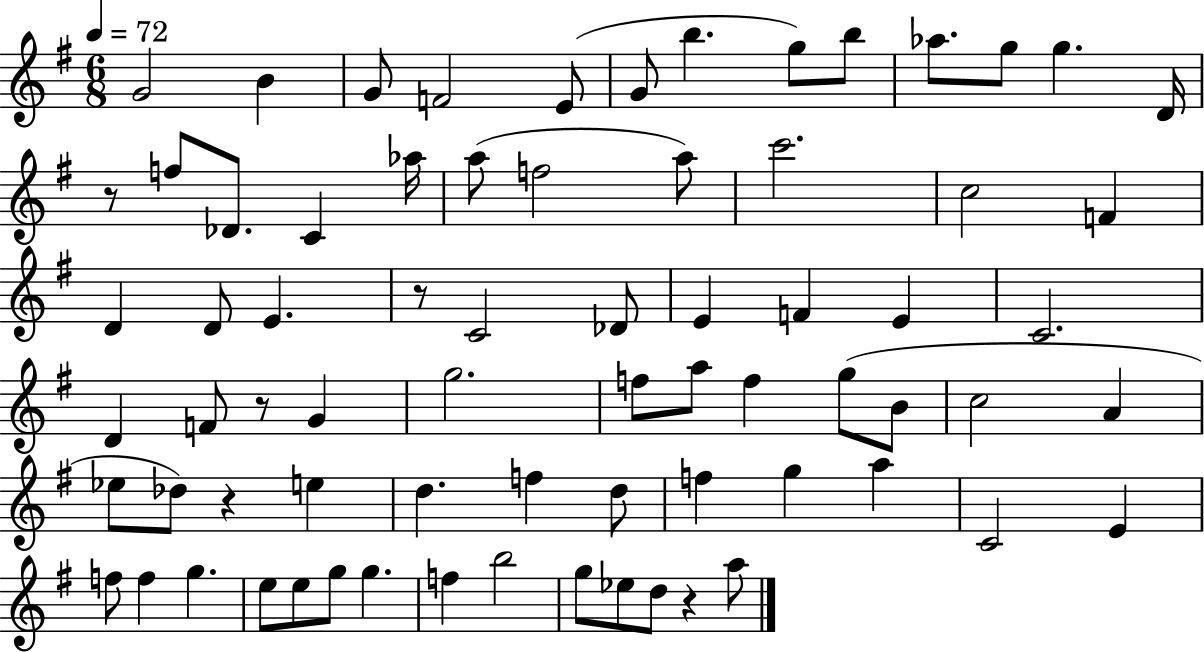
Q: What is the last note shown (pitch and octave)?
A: A5